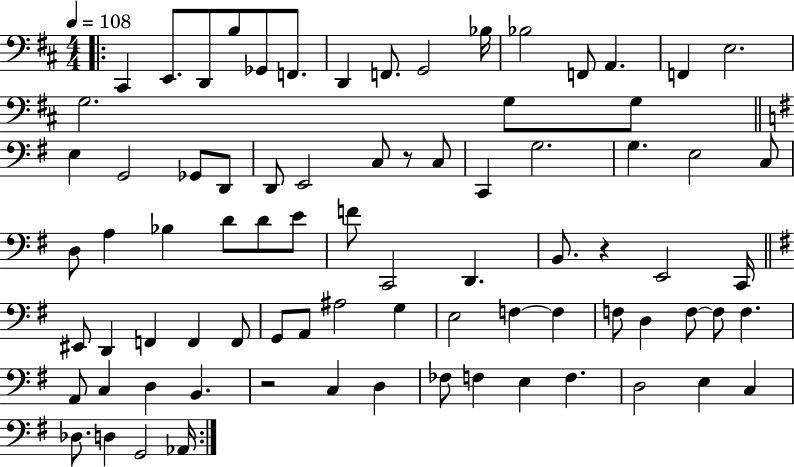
{
  \clef bass
  \numericTimeSignature
  \time 4/4
  \key d \major
  \tempo 4 = 108
  \repeat volta 2 { \bar ".|:" cis,4 e,8. d,8 b8 ges,8 f,8. | d,4 f,8. g,2 bes16 | bes2 f,8 a,4. | f,4 e2. | \break g2. g8 g8 | \bar "||" \break \key e \minor e4 g,2 ges,8 d,8 | d,8 e,2 c8 r8 c8 | c,4 g2. | g4. e2 c8 | \break d8 a4 bes4 d'8 d'8 e'8 | f'8 c,2 d,4. | b,8. r4 e,2 c,16 | \bar "||" \break \key e \minor eis,8 d,4 f,4 f,4 f,8 | g,8 a,8 ais2 g4 | e2 f4~ f4 | f8 d4 f8~ f8 f4. | \break a,8 c4 d4 b,4. | r2 c4 d4 | fes8 f4 e4 f4. | d2 e4 c4 | \break des8. d4 g,2 aes,16 | }
}